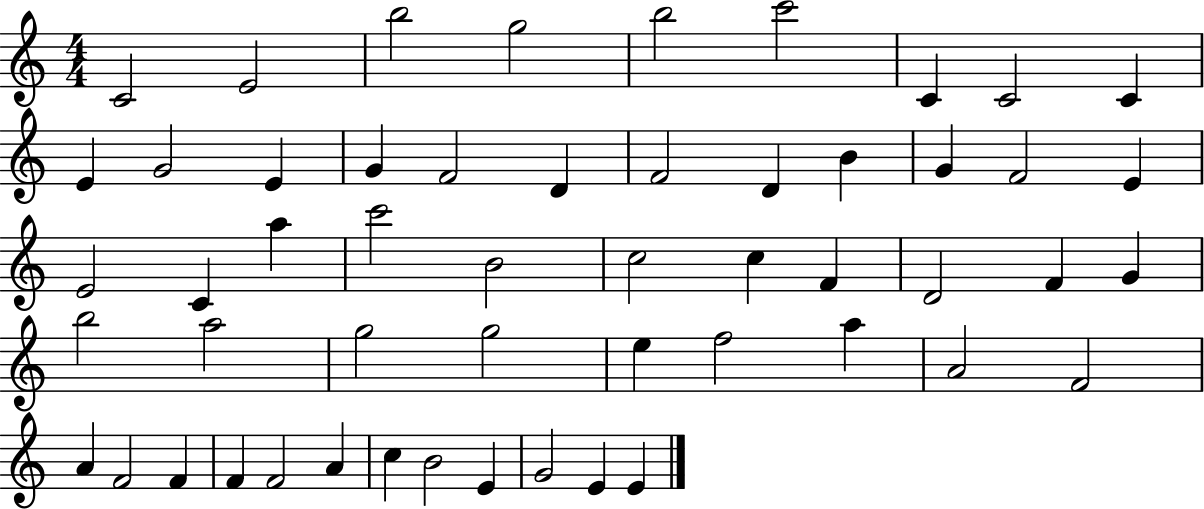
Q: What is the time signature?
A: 4/4